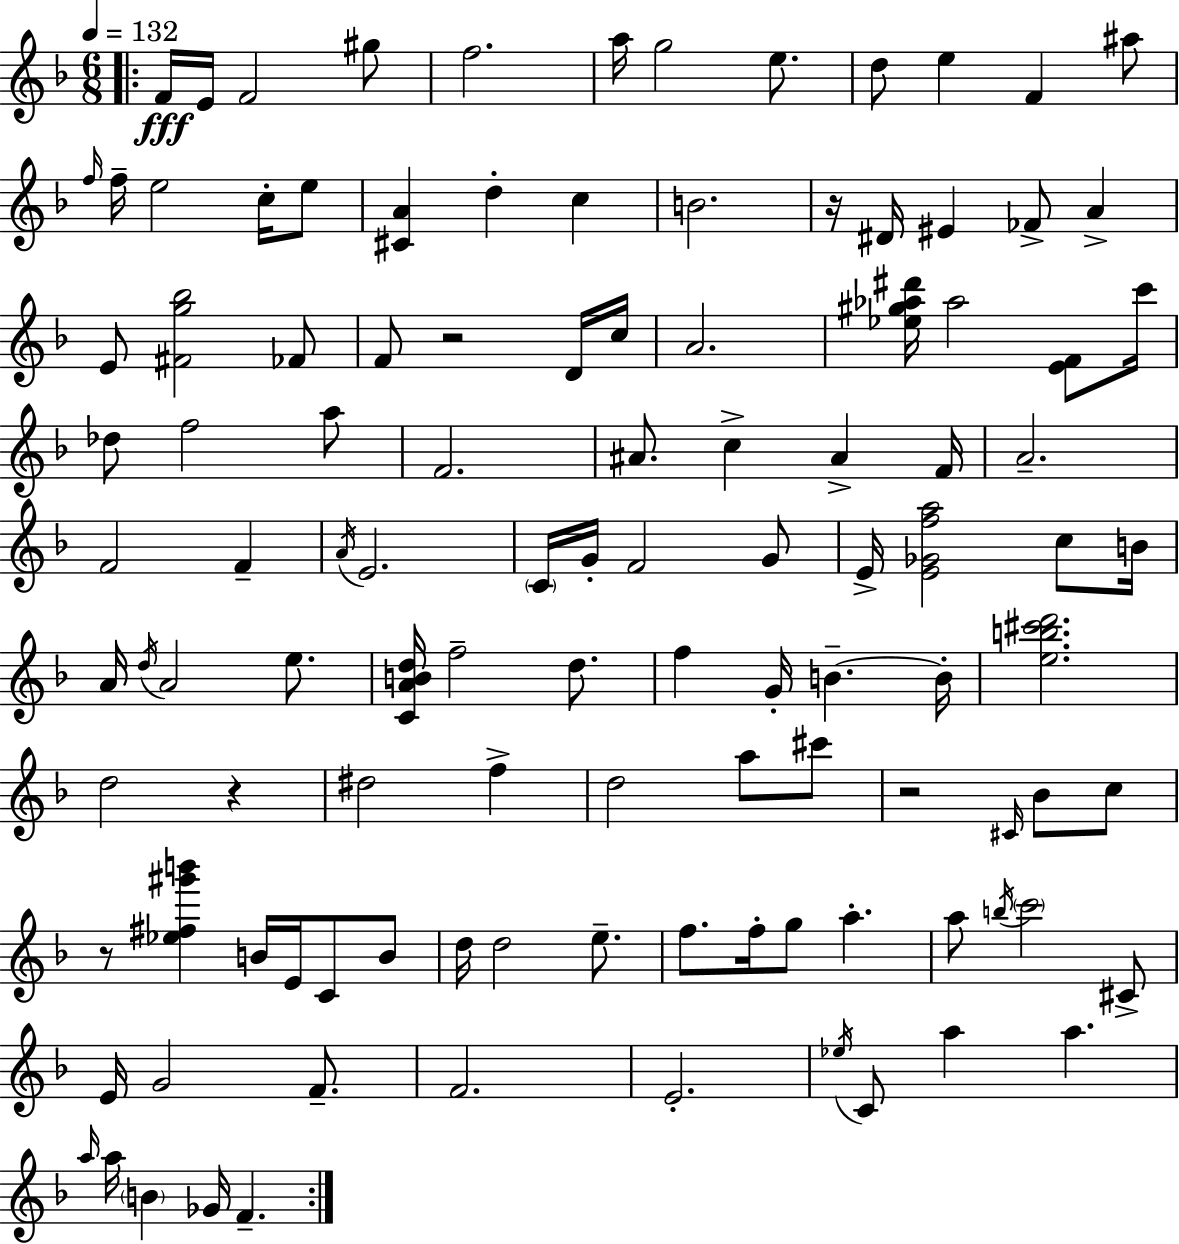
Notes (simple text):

F4/s E4/s F4/h G#5/e F5/h. A5/s G5/h E5/e. D5/e E5/q F4/q A#5/e {F5/s} F5/s E5/h C5/s E5/e [C#4,A4]/q D5/q C5/q B4/h. R/s D#4/s E#4/q Fb4/e A4/q E4/e [F#4,G5,Bb5]/h Fb4/e F4/e R/h D4/s C5/s A4/h. [Eb5,G#5,Ab5,D#6]/s Ab5/h [E4,F4]/e C6/s Db5/e F5/h A5/e F4/h. A#4/e. C5/q A#4/q F4/s A4/h. F4/h F4/q {A4/s} E4/h. C4/s G4/s F4/h G4/e E4/s [E4,Gb4,F5,A5]/h C5/e B4/s A4/s {D5/s} A4/h E5/e. [C4,A4,B4,D5]/s F5/h D5/e. F5/q G4/s B4/q. B4/s [E5,B5,C#6,D6]/h. D5/h R/q D#5/h F5/q D5/h A5/e C#6/e R/h {C#4/s} Bb4/e C5/e R/e [Eb5,F#5,G#6,B6]/q B4/s E4/s C4/e B4/e D5/s D5/h E5/e. F5/e. F5/s G5/e A5/q. A5/e {B5/s} C6/h C#4/e E4/s G4/h F4/e. F4/h. E4/h. {Eb5/s} C4/e A5/q A5/q. {A5/s} A5/s B4/q Gb4/s F4/q.